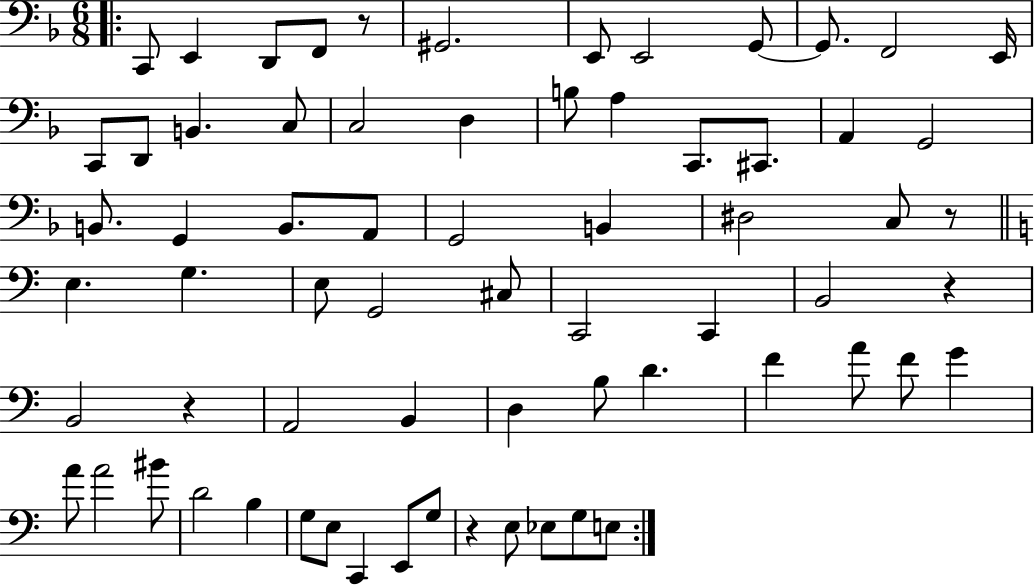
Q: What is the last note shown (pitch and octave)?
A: E3